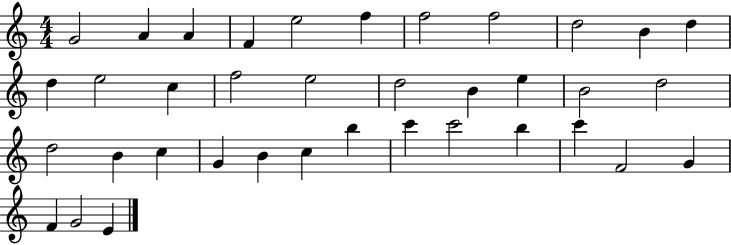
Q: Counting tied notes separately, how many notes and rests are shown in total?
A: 37